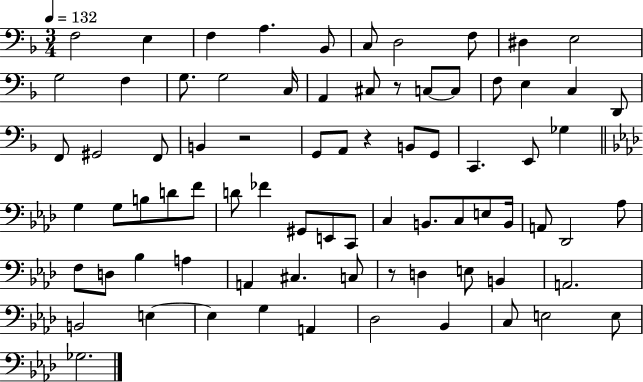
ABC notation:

X:1
T:
M:3/4
L:1/8
Q:1/4=132
K:F clef=bass
F,4 E,2 | F,2 A,3 B,, | C, D,4 F, | ^D,2 E,4 |
G,4 F,2 | G,3/2 G,4 C,/2 | A,,2 ^C, z =C,- =C, | F, E,2 C,2 D,, |
F,, ^G,,4 F,, | =B,,2 z4 | G,, A,, z2 =B,, G,, | C,,3 E,, _G,2 ||
K:Ab clef=bass
G,2 G, =B, =D F | =D _F2 ^G,, =E,, C,, | C,2 =B,,3/2 C, =E, =B,,/2 | =A,, D,,4 _A, |
F, =D, B,2 =A,2 | =A,,2 ^C,3 =C, | z =D,2 =E, =B,,2 | =A,,6 |
=B,,4 =E,2- | =E,2 G,2 =A,,2 | D,4 B,,2 | C, =E,4 =E, |
_G,6 |]